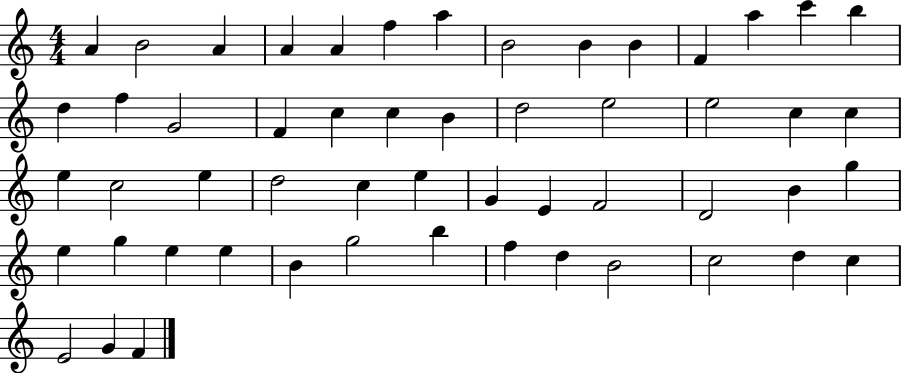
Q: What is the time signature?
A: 4/4